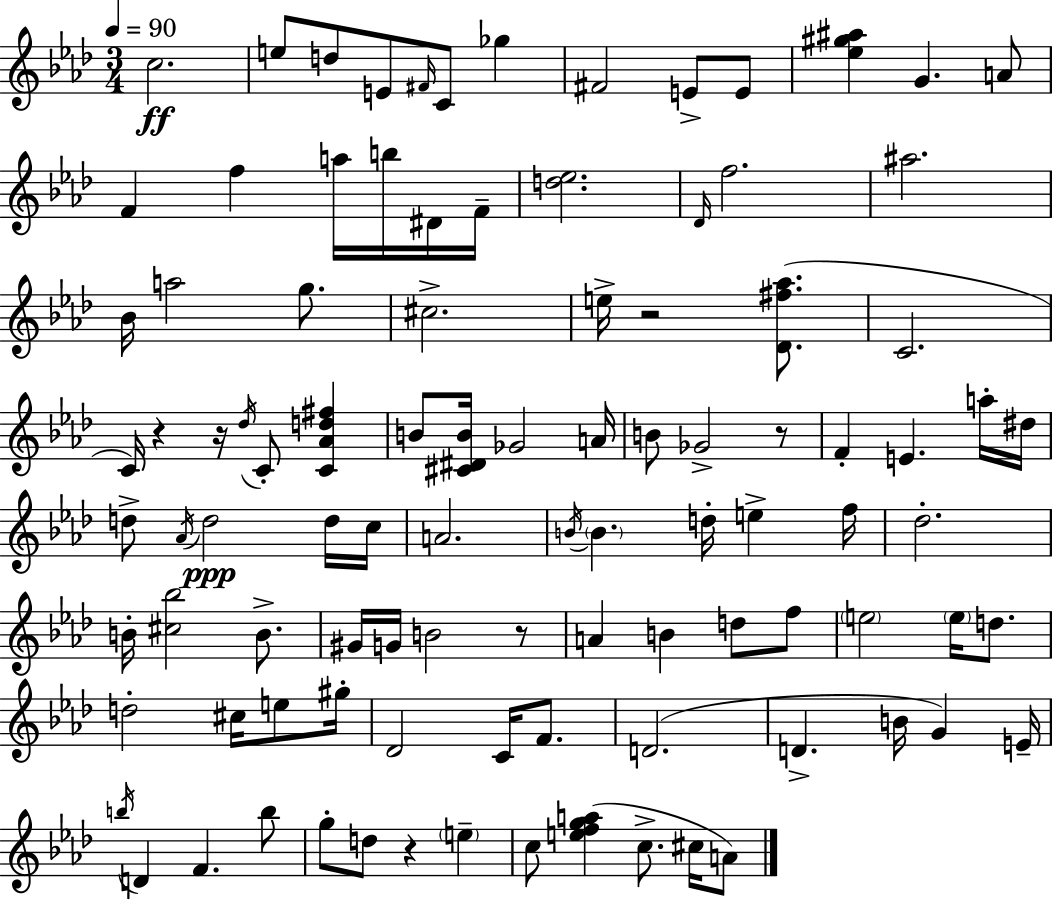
{
  \clef treble
  \numericTimeSignature
  \time 3/4
  \key aes \major
  \tempo 4 = 90
  c''2.\ff | e''8 d''8 e'8 \grace { fis'16 } c'8 ges''4 | fis'2 e'8-> e'8 | <ees'' gis'' ais''>4 g'4. a'8 | \break f'4 f''4 a''16 b''16 dis'16 f'16-- | <d'' ees''>2. | \grace { des'16 } f''2. | ais''2. | \break bes'16 a''2 g''8. | cis''2.-> | e''16-> r2 <des' fis'' aes''>8.( | c'2. | \break c'16) r4 r16 \acciaccatura { des''16 } c'8-. <c' aes' d'' fis''>4 | b'8 <cis' dis' b'>16 ges'2 a'16 | b'8 ges'2-> r8 | f'4-. e'4. a''16-. dis''16 | \break d''8-> \acciaccatura { aes'16 }\ppp d''2 d''16 c''16 | a'2. | \acciaccatura { b'16 } \parenthesize b'4. d''16-. e''4-> f''16 | des''2.-. | \break b'16-. <cis'' bes''>2 b'8.-> | gis'16 g'16 b'2 r8 | a'4 b'4 d''8 f''8 | \parenthesize e''2 \parenthesize e''16 d''8. | \break d''2-. cis''16 e''8 gis''16-. | des'2 c'16 f'8. | d'2.( | d'4.-> b'16 g'4) e'16-- | \break \acciaccatura { b''16 } d'4 f'4. b''8 | g''8-. d''8 r4 \parenthesize e''4-- | c''8 <e'' f'' g'' a''>4( c''8.-> cis''16 a'8) | \bar "|."
}